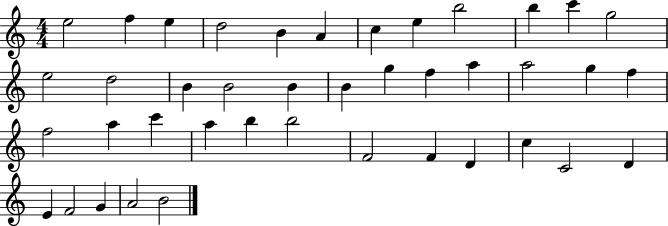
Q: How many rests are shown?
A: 0